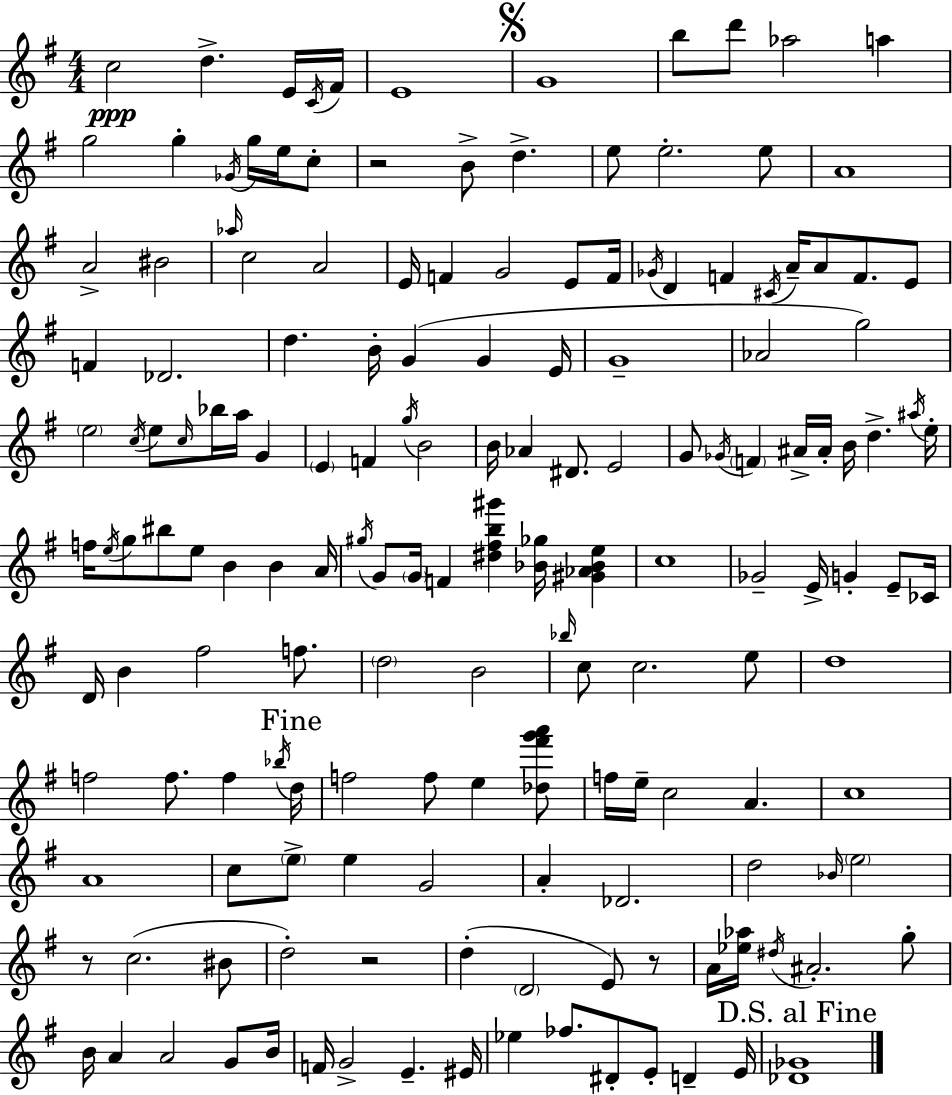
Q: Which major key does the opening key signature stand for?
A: G major